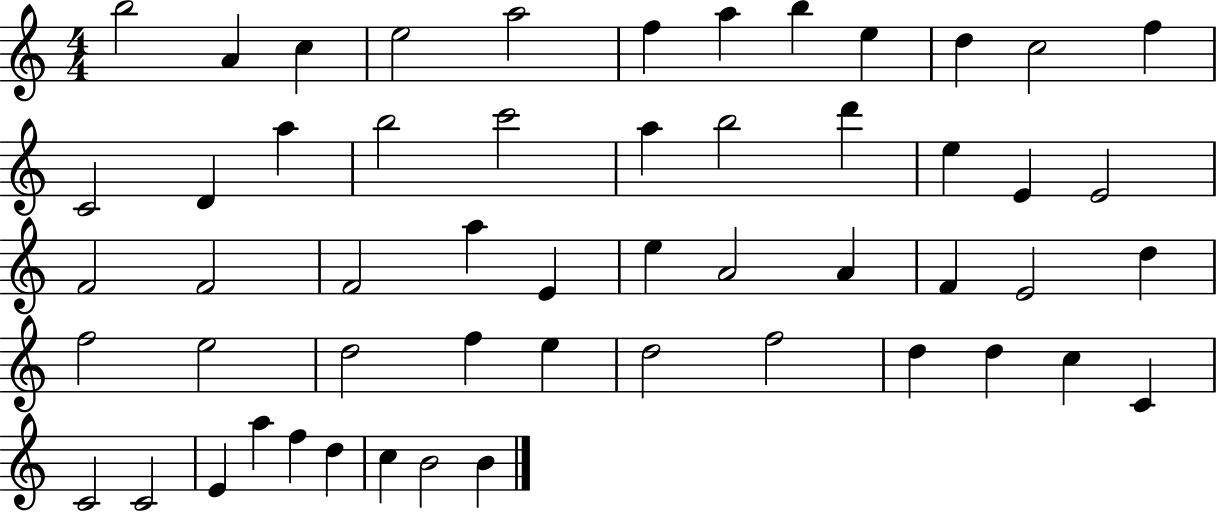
{
  \clef treble
  \numericTimeSignature
  \time 4/4
  \key c \major
  b''2 a'4 c''4 | e''2 a''2 | f''4 a''4 b''4 e''4 | d''4 c''2 f''4 | \break c'2 d'4 a''4 | b''2 c'''2 | a''4 b''2 d'''4 | e''4 e'4 e'2 | \break f'2 f'2 | f'2 a''4 e'4 | e''4 a'2 a'4 | f'4 e'2 d''4 | \break f''2 e''2 | d''2 f''4 e''4 | d''2 f''2 | d''4 d''4 c''4 c'4 | \break c'2 c'2 | e'4 a''4 f''4 d''4 | c''4 b'2 b'4 | \bar "|."
}